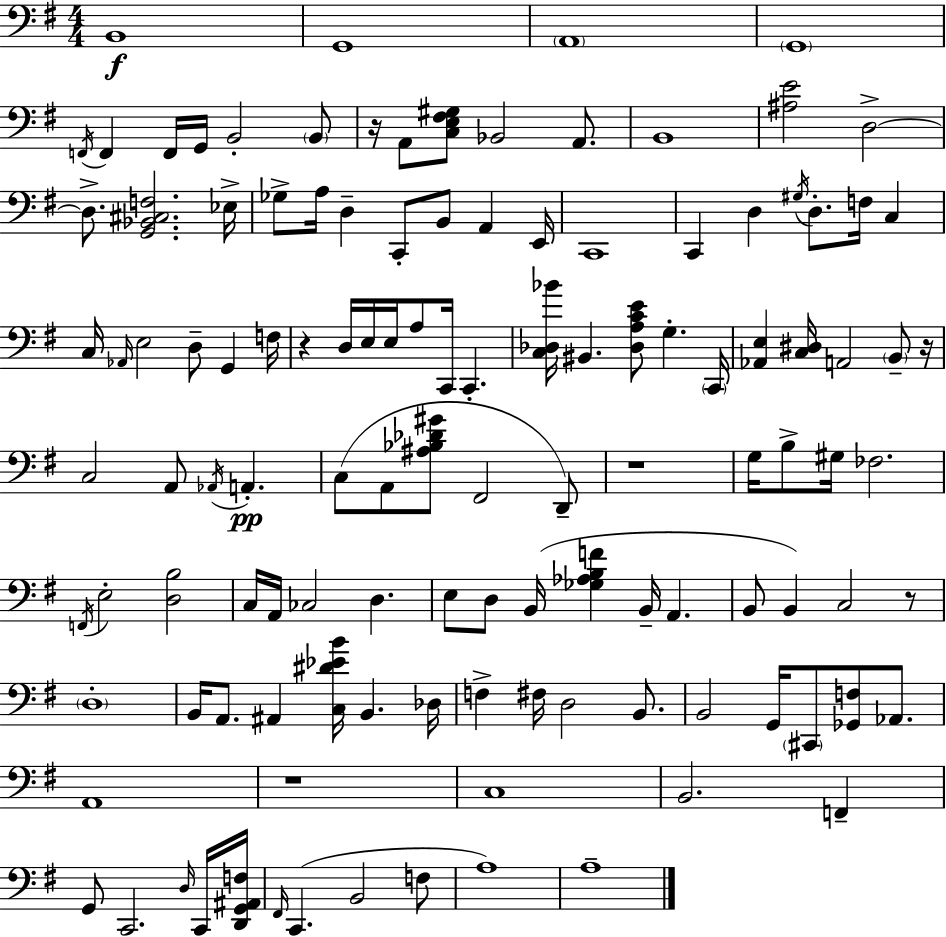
X:1
T:
M:4/4
L:1/8
K:G clef=bass
!f!B,,8 | G,,8 | A,,8 | G,,8 |
{/=F,,/2} =F,,2 =F,,/2 G,,/2 .B,,4 B,, | z/2 A,, [C,E,F,^G,] _B,,4 A,,3/2 | B,,8 | [^A,E]4 !accent!D,4- |
!accent!D,3/2 [G,,_B,,^C,=F,]6 !accent!_E,/2 | !accent!_G, A,/2 !tenuto!D,2 .C,, B,, A,,2 E,,/2 | C,,8 | C,,2 D,2 {/^G,/2} .D,3/2 =F,/2 C,2 |
C,/2 {_A,,/2} E,4 !tenuto!D, G,,2 =F,/2 | z2 D,/2 E,/2 E,/2 A, C,,/2 .C,,3 | [C,_D,_B]/2 ^B,,3 [_D,A,CE] .G,3 C,,/2 | [_A,,E,]2 [C,^D,]/2 =A,,4 !tenuto!B,, z/2 |
C,4 A,, {/_A,,/2} !pp!.=A,,3 | (C, A,, [^A,_B,_D^G] F,,4 !tenuto!=D,,) | z8 | G,/2 !accent!B, ^G,/2 _F,6 |
{/=F,,/2} .E,4 [D,B,]4 | C,/2 A,,/2 _C,4 D,3 | E, D, (B,,/2 [_G,_A,B,=F]2 !tenuto!B,,/2 =A,,3 | B,, B,,2) C,4 z |
.D,8 | B,,/2 A,,3/2 ^A,,2 [C,^D_EB]/2 B,,3 _D,/2 | !accent!=F,2 ^F,/2 D,4 B,,3/2 | B,,4 G,,/2 ^C,, [_G,,=F,] _A,,3/2 |
A,,8 | z8 | C,8 | B,,6 !tenuto!=F,,2 |
G,, C,,6 {D,/2} C,,/2 [D,,G,,^A,,=F,]/2 | {F,,/2} (C,,3 B,,4 =F, | A,8) | !tenuto!A,8 |]